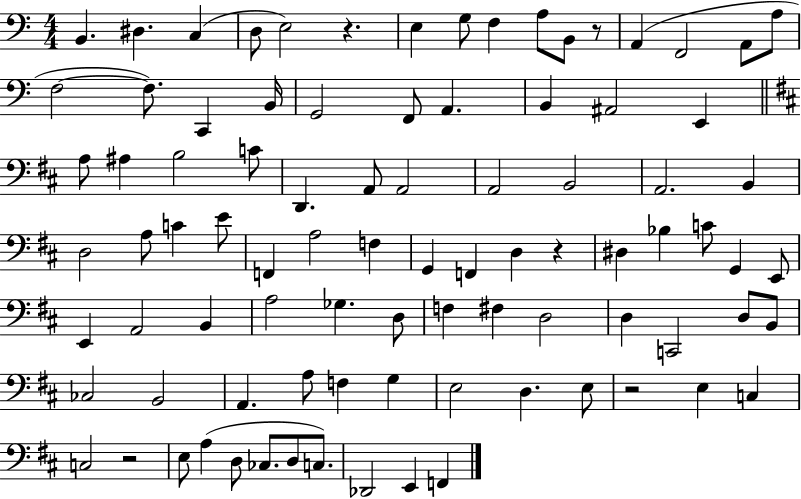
X:1
T:
M:4/4
L:1/8
K:C clef=bass
B,,3 ^D,3 (C,2 | D, E,4) z3 | E,2 G, F,2 A, B,, z | (A,,2 F,,4 A,, A, |
F,4- F,3/2) C,,2 B,,/2 | G,,4 F,, A,,3 | B,,2 ^A,,4 E,,2 ||
K:Bm clef=bass
A, ^A,2 B,4 =C | D,,3 A,, A,,4 | A,,4 B,,4 | A,,6 B,,2 |
D,4 A, =C2 E | =F,,2 A,4 =F,2 | G,,2 =F,,2 D,2 z2 | ^D,2 _B,2 =C G,,2 E,, |
E,,2 A,,4 B,,2 | A,4 _G,3 D, | =F,2 ^F,2 D,4 | D,2 =C,,4 D, B,, |
_C,4 B,,4 | A,,3 A, =F,2 G,2 | E,4 D,3 E, | z4 E,2 =C,2 |
=C,4 z4 | E, (A,2 D, _C,3/2 D, =C,3/2) | _D,,4 E,,2 =F,,2 |]